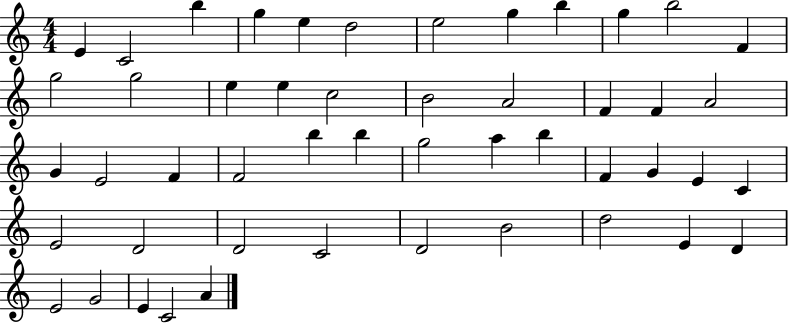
{
  \clef treble
  \numericTimeSignature
  \time 4/4
  \key c \major
  e'4 c'2 b''4 | g''4 e''4 d''2 | e''2 g''4 b''4 | g''4 b''2 f'4 | \break g''2 g''2 | e''4 e''4 c''2 | b'2 a'2 | f'4 f'4 a'2 | \break g'4 e'2 f'4 | f'2 b''4 b''4 | g''2 a''4 b''4 | f'4 g'4 e'4 c'4 | \break e'2 d'2 | d'2 c'2 | d'2 b'2 | d''2 e'4 d'4 | \break e'2 g'2 | e'4 c'2 a'4 | \bar "|."
}